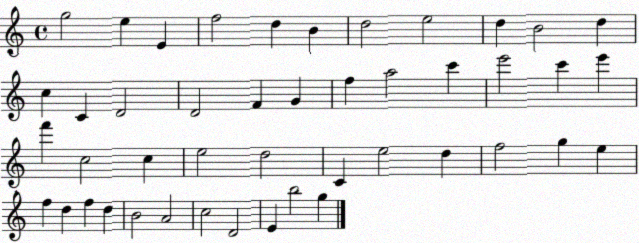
X:1
T:
M:C
L:1/8
K:C
g4 e2 E2 | f4 d2 B2 | d4 e4 | d2 B4 d2 |
c2 C2 D4 | D4 F2 G2 | f2 a4 c'2 | e'4 c'2 e'2 |
f'2 c4 c2 | e4 d4 | C2 e4 d2 | f4 g2 e2 |
f2 d2 f2 d2 | B4 A4 | c4 D4 | E2 b4 g2 |]